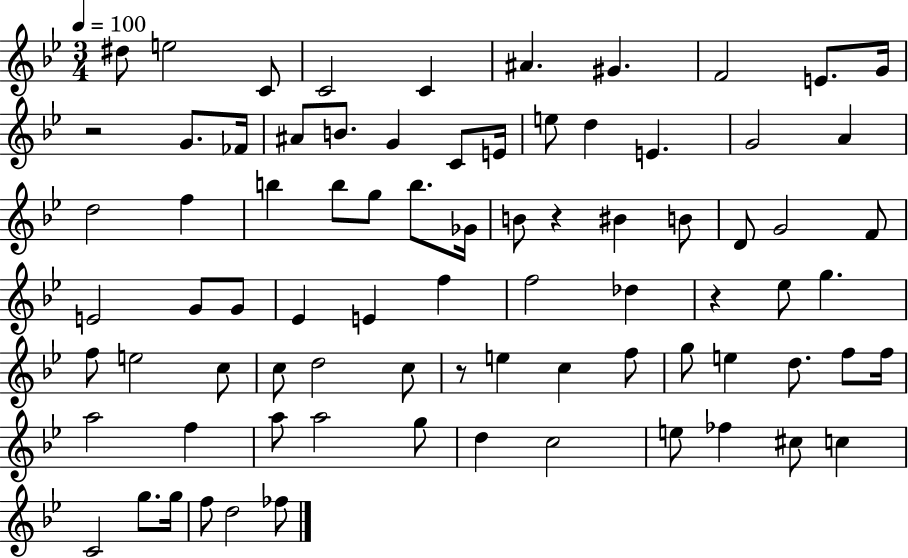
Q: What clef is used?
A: treble